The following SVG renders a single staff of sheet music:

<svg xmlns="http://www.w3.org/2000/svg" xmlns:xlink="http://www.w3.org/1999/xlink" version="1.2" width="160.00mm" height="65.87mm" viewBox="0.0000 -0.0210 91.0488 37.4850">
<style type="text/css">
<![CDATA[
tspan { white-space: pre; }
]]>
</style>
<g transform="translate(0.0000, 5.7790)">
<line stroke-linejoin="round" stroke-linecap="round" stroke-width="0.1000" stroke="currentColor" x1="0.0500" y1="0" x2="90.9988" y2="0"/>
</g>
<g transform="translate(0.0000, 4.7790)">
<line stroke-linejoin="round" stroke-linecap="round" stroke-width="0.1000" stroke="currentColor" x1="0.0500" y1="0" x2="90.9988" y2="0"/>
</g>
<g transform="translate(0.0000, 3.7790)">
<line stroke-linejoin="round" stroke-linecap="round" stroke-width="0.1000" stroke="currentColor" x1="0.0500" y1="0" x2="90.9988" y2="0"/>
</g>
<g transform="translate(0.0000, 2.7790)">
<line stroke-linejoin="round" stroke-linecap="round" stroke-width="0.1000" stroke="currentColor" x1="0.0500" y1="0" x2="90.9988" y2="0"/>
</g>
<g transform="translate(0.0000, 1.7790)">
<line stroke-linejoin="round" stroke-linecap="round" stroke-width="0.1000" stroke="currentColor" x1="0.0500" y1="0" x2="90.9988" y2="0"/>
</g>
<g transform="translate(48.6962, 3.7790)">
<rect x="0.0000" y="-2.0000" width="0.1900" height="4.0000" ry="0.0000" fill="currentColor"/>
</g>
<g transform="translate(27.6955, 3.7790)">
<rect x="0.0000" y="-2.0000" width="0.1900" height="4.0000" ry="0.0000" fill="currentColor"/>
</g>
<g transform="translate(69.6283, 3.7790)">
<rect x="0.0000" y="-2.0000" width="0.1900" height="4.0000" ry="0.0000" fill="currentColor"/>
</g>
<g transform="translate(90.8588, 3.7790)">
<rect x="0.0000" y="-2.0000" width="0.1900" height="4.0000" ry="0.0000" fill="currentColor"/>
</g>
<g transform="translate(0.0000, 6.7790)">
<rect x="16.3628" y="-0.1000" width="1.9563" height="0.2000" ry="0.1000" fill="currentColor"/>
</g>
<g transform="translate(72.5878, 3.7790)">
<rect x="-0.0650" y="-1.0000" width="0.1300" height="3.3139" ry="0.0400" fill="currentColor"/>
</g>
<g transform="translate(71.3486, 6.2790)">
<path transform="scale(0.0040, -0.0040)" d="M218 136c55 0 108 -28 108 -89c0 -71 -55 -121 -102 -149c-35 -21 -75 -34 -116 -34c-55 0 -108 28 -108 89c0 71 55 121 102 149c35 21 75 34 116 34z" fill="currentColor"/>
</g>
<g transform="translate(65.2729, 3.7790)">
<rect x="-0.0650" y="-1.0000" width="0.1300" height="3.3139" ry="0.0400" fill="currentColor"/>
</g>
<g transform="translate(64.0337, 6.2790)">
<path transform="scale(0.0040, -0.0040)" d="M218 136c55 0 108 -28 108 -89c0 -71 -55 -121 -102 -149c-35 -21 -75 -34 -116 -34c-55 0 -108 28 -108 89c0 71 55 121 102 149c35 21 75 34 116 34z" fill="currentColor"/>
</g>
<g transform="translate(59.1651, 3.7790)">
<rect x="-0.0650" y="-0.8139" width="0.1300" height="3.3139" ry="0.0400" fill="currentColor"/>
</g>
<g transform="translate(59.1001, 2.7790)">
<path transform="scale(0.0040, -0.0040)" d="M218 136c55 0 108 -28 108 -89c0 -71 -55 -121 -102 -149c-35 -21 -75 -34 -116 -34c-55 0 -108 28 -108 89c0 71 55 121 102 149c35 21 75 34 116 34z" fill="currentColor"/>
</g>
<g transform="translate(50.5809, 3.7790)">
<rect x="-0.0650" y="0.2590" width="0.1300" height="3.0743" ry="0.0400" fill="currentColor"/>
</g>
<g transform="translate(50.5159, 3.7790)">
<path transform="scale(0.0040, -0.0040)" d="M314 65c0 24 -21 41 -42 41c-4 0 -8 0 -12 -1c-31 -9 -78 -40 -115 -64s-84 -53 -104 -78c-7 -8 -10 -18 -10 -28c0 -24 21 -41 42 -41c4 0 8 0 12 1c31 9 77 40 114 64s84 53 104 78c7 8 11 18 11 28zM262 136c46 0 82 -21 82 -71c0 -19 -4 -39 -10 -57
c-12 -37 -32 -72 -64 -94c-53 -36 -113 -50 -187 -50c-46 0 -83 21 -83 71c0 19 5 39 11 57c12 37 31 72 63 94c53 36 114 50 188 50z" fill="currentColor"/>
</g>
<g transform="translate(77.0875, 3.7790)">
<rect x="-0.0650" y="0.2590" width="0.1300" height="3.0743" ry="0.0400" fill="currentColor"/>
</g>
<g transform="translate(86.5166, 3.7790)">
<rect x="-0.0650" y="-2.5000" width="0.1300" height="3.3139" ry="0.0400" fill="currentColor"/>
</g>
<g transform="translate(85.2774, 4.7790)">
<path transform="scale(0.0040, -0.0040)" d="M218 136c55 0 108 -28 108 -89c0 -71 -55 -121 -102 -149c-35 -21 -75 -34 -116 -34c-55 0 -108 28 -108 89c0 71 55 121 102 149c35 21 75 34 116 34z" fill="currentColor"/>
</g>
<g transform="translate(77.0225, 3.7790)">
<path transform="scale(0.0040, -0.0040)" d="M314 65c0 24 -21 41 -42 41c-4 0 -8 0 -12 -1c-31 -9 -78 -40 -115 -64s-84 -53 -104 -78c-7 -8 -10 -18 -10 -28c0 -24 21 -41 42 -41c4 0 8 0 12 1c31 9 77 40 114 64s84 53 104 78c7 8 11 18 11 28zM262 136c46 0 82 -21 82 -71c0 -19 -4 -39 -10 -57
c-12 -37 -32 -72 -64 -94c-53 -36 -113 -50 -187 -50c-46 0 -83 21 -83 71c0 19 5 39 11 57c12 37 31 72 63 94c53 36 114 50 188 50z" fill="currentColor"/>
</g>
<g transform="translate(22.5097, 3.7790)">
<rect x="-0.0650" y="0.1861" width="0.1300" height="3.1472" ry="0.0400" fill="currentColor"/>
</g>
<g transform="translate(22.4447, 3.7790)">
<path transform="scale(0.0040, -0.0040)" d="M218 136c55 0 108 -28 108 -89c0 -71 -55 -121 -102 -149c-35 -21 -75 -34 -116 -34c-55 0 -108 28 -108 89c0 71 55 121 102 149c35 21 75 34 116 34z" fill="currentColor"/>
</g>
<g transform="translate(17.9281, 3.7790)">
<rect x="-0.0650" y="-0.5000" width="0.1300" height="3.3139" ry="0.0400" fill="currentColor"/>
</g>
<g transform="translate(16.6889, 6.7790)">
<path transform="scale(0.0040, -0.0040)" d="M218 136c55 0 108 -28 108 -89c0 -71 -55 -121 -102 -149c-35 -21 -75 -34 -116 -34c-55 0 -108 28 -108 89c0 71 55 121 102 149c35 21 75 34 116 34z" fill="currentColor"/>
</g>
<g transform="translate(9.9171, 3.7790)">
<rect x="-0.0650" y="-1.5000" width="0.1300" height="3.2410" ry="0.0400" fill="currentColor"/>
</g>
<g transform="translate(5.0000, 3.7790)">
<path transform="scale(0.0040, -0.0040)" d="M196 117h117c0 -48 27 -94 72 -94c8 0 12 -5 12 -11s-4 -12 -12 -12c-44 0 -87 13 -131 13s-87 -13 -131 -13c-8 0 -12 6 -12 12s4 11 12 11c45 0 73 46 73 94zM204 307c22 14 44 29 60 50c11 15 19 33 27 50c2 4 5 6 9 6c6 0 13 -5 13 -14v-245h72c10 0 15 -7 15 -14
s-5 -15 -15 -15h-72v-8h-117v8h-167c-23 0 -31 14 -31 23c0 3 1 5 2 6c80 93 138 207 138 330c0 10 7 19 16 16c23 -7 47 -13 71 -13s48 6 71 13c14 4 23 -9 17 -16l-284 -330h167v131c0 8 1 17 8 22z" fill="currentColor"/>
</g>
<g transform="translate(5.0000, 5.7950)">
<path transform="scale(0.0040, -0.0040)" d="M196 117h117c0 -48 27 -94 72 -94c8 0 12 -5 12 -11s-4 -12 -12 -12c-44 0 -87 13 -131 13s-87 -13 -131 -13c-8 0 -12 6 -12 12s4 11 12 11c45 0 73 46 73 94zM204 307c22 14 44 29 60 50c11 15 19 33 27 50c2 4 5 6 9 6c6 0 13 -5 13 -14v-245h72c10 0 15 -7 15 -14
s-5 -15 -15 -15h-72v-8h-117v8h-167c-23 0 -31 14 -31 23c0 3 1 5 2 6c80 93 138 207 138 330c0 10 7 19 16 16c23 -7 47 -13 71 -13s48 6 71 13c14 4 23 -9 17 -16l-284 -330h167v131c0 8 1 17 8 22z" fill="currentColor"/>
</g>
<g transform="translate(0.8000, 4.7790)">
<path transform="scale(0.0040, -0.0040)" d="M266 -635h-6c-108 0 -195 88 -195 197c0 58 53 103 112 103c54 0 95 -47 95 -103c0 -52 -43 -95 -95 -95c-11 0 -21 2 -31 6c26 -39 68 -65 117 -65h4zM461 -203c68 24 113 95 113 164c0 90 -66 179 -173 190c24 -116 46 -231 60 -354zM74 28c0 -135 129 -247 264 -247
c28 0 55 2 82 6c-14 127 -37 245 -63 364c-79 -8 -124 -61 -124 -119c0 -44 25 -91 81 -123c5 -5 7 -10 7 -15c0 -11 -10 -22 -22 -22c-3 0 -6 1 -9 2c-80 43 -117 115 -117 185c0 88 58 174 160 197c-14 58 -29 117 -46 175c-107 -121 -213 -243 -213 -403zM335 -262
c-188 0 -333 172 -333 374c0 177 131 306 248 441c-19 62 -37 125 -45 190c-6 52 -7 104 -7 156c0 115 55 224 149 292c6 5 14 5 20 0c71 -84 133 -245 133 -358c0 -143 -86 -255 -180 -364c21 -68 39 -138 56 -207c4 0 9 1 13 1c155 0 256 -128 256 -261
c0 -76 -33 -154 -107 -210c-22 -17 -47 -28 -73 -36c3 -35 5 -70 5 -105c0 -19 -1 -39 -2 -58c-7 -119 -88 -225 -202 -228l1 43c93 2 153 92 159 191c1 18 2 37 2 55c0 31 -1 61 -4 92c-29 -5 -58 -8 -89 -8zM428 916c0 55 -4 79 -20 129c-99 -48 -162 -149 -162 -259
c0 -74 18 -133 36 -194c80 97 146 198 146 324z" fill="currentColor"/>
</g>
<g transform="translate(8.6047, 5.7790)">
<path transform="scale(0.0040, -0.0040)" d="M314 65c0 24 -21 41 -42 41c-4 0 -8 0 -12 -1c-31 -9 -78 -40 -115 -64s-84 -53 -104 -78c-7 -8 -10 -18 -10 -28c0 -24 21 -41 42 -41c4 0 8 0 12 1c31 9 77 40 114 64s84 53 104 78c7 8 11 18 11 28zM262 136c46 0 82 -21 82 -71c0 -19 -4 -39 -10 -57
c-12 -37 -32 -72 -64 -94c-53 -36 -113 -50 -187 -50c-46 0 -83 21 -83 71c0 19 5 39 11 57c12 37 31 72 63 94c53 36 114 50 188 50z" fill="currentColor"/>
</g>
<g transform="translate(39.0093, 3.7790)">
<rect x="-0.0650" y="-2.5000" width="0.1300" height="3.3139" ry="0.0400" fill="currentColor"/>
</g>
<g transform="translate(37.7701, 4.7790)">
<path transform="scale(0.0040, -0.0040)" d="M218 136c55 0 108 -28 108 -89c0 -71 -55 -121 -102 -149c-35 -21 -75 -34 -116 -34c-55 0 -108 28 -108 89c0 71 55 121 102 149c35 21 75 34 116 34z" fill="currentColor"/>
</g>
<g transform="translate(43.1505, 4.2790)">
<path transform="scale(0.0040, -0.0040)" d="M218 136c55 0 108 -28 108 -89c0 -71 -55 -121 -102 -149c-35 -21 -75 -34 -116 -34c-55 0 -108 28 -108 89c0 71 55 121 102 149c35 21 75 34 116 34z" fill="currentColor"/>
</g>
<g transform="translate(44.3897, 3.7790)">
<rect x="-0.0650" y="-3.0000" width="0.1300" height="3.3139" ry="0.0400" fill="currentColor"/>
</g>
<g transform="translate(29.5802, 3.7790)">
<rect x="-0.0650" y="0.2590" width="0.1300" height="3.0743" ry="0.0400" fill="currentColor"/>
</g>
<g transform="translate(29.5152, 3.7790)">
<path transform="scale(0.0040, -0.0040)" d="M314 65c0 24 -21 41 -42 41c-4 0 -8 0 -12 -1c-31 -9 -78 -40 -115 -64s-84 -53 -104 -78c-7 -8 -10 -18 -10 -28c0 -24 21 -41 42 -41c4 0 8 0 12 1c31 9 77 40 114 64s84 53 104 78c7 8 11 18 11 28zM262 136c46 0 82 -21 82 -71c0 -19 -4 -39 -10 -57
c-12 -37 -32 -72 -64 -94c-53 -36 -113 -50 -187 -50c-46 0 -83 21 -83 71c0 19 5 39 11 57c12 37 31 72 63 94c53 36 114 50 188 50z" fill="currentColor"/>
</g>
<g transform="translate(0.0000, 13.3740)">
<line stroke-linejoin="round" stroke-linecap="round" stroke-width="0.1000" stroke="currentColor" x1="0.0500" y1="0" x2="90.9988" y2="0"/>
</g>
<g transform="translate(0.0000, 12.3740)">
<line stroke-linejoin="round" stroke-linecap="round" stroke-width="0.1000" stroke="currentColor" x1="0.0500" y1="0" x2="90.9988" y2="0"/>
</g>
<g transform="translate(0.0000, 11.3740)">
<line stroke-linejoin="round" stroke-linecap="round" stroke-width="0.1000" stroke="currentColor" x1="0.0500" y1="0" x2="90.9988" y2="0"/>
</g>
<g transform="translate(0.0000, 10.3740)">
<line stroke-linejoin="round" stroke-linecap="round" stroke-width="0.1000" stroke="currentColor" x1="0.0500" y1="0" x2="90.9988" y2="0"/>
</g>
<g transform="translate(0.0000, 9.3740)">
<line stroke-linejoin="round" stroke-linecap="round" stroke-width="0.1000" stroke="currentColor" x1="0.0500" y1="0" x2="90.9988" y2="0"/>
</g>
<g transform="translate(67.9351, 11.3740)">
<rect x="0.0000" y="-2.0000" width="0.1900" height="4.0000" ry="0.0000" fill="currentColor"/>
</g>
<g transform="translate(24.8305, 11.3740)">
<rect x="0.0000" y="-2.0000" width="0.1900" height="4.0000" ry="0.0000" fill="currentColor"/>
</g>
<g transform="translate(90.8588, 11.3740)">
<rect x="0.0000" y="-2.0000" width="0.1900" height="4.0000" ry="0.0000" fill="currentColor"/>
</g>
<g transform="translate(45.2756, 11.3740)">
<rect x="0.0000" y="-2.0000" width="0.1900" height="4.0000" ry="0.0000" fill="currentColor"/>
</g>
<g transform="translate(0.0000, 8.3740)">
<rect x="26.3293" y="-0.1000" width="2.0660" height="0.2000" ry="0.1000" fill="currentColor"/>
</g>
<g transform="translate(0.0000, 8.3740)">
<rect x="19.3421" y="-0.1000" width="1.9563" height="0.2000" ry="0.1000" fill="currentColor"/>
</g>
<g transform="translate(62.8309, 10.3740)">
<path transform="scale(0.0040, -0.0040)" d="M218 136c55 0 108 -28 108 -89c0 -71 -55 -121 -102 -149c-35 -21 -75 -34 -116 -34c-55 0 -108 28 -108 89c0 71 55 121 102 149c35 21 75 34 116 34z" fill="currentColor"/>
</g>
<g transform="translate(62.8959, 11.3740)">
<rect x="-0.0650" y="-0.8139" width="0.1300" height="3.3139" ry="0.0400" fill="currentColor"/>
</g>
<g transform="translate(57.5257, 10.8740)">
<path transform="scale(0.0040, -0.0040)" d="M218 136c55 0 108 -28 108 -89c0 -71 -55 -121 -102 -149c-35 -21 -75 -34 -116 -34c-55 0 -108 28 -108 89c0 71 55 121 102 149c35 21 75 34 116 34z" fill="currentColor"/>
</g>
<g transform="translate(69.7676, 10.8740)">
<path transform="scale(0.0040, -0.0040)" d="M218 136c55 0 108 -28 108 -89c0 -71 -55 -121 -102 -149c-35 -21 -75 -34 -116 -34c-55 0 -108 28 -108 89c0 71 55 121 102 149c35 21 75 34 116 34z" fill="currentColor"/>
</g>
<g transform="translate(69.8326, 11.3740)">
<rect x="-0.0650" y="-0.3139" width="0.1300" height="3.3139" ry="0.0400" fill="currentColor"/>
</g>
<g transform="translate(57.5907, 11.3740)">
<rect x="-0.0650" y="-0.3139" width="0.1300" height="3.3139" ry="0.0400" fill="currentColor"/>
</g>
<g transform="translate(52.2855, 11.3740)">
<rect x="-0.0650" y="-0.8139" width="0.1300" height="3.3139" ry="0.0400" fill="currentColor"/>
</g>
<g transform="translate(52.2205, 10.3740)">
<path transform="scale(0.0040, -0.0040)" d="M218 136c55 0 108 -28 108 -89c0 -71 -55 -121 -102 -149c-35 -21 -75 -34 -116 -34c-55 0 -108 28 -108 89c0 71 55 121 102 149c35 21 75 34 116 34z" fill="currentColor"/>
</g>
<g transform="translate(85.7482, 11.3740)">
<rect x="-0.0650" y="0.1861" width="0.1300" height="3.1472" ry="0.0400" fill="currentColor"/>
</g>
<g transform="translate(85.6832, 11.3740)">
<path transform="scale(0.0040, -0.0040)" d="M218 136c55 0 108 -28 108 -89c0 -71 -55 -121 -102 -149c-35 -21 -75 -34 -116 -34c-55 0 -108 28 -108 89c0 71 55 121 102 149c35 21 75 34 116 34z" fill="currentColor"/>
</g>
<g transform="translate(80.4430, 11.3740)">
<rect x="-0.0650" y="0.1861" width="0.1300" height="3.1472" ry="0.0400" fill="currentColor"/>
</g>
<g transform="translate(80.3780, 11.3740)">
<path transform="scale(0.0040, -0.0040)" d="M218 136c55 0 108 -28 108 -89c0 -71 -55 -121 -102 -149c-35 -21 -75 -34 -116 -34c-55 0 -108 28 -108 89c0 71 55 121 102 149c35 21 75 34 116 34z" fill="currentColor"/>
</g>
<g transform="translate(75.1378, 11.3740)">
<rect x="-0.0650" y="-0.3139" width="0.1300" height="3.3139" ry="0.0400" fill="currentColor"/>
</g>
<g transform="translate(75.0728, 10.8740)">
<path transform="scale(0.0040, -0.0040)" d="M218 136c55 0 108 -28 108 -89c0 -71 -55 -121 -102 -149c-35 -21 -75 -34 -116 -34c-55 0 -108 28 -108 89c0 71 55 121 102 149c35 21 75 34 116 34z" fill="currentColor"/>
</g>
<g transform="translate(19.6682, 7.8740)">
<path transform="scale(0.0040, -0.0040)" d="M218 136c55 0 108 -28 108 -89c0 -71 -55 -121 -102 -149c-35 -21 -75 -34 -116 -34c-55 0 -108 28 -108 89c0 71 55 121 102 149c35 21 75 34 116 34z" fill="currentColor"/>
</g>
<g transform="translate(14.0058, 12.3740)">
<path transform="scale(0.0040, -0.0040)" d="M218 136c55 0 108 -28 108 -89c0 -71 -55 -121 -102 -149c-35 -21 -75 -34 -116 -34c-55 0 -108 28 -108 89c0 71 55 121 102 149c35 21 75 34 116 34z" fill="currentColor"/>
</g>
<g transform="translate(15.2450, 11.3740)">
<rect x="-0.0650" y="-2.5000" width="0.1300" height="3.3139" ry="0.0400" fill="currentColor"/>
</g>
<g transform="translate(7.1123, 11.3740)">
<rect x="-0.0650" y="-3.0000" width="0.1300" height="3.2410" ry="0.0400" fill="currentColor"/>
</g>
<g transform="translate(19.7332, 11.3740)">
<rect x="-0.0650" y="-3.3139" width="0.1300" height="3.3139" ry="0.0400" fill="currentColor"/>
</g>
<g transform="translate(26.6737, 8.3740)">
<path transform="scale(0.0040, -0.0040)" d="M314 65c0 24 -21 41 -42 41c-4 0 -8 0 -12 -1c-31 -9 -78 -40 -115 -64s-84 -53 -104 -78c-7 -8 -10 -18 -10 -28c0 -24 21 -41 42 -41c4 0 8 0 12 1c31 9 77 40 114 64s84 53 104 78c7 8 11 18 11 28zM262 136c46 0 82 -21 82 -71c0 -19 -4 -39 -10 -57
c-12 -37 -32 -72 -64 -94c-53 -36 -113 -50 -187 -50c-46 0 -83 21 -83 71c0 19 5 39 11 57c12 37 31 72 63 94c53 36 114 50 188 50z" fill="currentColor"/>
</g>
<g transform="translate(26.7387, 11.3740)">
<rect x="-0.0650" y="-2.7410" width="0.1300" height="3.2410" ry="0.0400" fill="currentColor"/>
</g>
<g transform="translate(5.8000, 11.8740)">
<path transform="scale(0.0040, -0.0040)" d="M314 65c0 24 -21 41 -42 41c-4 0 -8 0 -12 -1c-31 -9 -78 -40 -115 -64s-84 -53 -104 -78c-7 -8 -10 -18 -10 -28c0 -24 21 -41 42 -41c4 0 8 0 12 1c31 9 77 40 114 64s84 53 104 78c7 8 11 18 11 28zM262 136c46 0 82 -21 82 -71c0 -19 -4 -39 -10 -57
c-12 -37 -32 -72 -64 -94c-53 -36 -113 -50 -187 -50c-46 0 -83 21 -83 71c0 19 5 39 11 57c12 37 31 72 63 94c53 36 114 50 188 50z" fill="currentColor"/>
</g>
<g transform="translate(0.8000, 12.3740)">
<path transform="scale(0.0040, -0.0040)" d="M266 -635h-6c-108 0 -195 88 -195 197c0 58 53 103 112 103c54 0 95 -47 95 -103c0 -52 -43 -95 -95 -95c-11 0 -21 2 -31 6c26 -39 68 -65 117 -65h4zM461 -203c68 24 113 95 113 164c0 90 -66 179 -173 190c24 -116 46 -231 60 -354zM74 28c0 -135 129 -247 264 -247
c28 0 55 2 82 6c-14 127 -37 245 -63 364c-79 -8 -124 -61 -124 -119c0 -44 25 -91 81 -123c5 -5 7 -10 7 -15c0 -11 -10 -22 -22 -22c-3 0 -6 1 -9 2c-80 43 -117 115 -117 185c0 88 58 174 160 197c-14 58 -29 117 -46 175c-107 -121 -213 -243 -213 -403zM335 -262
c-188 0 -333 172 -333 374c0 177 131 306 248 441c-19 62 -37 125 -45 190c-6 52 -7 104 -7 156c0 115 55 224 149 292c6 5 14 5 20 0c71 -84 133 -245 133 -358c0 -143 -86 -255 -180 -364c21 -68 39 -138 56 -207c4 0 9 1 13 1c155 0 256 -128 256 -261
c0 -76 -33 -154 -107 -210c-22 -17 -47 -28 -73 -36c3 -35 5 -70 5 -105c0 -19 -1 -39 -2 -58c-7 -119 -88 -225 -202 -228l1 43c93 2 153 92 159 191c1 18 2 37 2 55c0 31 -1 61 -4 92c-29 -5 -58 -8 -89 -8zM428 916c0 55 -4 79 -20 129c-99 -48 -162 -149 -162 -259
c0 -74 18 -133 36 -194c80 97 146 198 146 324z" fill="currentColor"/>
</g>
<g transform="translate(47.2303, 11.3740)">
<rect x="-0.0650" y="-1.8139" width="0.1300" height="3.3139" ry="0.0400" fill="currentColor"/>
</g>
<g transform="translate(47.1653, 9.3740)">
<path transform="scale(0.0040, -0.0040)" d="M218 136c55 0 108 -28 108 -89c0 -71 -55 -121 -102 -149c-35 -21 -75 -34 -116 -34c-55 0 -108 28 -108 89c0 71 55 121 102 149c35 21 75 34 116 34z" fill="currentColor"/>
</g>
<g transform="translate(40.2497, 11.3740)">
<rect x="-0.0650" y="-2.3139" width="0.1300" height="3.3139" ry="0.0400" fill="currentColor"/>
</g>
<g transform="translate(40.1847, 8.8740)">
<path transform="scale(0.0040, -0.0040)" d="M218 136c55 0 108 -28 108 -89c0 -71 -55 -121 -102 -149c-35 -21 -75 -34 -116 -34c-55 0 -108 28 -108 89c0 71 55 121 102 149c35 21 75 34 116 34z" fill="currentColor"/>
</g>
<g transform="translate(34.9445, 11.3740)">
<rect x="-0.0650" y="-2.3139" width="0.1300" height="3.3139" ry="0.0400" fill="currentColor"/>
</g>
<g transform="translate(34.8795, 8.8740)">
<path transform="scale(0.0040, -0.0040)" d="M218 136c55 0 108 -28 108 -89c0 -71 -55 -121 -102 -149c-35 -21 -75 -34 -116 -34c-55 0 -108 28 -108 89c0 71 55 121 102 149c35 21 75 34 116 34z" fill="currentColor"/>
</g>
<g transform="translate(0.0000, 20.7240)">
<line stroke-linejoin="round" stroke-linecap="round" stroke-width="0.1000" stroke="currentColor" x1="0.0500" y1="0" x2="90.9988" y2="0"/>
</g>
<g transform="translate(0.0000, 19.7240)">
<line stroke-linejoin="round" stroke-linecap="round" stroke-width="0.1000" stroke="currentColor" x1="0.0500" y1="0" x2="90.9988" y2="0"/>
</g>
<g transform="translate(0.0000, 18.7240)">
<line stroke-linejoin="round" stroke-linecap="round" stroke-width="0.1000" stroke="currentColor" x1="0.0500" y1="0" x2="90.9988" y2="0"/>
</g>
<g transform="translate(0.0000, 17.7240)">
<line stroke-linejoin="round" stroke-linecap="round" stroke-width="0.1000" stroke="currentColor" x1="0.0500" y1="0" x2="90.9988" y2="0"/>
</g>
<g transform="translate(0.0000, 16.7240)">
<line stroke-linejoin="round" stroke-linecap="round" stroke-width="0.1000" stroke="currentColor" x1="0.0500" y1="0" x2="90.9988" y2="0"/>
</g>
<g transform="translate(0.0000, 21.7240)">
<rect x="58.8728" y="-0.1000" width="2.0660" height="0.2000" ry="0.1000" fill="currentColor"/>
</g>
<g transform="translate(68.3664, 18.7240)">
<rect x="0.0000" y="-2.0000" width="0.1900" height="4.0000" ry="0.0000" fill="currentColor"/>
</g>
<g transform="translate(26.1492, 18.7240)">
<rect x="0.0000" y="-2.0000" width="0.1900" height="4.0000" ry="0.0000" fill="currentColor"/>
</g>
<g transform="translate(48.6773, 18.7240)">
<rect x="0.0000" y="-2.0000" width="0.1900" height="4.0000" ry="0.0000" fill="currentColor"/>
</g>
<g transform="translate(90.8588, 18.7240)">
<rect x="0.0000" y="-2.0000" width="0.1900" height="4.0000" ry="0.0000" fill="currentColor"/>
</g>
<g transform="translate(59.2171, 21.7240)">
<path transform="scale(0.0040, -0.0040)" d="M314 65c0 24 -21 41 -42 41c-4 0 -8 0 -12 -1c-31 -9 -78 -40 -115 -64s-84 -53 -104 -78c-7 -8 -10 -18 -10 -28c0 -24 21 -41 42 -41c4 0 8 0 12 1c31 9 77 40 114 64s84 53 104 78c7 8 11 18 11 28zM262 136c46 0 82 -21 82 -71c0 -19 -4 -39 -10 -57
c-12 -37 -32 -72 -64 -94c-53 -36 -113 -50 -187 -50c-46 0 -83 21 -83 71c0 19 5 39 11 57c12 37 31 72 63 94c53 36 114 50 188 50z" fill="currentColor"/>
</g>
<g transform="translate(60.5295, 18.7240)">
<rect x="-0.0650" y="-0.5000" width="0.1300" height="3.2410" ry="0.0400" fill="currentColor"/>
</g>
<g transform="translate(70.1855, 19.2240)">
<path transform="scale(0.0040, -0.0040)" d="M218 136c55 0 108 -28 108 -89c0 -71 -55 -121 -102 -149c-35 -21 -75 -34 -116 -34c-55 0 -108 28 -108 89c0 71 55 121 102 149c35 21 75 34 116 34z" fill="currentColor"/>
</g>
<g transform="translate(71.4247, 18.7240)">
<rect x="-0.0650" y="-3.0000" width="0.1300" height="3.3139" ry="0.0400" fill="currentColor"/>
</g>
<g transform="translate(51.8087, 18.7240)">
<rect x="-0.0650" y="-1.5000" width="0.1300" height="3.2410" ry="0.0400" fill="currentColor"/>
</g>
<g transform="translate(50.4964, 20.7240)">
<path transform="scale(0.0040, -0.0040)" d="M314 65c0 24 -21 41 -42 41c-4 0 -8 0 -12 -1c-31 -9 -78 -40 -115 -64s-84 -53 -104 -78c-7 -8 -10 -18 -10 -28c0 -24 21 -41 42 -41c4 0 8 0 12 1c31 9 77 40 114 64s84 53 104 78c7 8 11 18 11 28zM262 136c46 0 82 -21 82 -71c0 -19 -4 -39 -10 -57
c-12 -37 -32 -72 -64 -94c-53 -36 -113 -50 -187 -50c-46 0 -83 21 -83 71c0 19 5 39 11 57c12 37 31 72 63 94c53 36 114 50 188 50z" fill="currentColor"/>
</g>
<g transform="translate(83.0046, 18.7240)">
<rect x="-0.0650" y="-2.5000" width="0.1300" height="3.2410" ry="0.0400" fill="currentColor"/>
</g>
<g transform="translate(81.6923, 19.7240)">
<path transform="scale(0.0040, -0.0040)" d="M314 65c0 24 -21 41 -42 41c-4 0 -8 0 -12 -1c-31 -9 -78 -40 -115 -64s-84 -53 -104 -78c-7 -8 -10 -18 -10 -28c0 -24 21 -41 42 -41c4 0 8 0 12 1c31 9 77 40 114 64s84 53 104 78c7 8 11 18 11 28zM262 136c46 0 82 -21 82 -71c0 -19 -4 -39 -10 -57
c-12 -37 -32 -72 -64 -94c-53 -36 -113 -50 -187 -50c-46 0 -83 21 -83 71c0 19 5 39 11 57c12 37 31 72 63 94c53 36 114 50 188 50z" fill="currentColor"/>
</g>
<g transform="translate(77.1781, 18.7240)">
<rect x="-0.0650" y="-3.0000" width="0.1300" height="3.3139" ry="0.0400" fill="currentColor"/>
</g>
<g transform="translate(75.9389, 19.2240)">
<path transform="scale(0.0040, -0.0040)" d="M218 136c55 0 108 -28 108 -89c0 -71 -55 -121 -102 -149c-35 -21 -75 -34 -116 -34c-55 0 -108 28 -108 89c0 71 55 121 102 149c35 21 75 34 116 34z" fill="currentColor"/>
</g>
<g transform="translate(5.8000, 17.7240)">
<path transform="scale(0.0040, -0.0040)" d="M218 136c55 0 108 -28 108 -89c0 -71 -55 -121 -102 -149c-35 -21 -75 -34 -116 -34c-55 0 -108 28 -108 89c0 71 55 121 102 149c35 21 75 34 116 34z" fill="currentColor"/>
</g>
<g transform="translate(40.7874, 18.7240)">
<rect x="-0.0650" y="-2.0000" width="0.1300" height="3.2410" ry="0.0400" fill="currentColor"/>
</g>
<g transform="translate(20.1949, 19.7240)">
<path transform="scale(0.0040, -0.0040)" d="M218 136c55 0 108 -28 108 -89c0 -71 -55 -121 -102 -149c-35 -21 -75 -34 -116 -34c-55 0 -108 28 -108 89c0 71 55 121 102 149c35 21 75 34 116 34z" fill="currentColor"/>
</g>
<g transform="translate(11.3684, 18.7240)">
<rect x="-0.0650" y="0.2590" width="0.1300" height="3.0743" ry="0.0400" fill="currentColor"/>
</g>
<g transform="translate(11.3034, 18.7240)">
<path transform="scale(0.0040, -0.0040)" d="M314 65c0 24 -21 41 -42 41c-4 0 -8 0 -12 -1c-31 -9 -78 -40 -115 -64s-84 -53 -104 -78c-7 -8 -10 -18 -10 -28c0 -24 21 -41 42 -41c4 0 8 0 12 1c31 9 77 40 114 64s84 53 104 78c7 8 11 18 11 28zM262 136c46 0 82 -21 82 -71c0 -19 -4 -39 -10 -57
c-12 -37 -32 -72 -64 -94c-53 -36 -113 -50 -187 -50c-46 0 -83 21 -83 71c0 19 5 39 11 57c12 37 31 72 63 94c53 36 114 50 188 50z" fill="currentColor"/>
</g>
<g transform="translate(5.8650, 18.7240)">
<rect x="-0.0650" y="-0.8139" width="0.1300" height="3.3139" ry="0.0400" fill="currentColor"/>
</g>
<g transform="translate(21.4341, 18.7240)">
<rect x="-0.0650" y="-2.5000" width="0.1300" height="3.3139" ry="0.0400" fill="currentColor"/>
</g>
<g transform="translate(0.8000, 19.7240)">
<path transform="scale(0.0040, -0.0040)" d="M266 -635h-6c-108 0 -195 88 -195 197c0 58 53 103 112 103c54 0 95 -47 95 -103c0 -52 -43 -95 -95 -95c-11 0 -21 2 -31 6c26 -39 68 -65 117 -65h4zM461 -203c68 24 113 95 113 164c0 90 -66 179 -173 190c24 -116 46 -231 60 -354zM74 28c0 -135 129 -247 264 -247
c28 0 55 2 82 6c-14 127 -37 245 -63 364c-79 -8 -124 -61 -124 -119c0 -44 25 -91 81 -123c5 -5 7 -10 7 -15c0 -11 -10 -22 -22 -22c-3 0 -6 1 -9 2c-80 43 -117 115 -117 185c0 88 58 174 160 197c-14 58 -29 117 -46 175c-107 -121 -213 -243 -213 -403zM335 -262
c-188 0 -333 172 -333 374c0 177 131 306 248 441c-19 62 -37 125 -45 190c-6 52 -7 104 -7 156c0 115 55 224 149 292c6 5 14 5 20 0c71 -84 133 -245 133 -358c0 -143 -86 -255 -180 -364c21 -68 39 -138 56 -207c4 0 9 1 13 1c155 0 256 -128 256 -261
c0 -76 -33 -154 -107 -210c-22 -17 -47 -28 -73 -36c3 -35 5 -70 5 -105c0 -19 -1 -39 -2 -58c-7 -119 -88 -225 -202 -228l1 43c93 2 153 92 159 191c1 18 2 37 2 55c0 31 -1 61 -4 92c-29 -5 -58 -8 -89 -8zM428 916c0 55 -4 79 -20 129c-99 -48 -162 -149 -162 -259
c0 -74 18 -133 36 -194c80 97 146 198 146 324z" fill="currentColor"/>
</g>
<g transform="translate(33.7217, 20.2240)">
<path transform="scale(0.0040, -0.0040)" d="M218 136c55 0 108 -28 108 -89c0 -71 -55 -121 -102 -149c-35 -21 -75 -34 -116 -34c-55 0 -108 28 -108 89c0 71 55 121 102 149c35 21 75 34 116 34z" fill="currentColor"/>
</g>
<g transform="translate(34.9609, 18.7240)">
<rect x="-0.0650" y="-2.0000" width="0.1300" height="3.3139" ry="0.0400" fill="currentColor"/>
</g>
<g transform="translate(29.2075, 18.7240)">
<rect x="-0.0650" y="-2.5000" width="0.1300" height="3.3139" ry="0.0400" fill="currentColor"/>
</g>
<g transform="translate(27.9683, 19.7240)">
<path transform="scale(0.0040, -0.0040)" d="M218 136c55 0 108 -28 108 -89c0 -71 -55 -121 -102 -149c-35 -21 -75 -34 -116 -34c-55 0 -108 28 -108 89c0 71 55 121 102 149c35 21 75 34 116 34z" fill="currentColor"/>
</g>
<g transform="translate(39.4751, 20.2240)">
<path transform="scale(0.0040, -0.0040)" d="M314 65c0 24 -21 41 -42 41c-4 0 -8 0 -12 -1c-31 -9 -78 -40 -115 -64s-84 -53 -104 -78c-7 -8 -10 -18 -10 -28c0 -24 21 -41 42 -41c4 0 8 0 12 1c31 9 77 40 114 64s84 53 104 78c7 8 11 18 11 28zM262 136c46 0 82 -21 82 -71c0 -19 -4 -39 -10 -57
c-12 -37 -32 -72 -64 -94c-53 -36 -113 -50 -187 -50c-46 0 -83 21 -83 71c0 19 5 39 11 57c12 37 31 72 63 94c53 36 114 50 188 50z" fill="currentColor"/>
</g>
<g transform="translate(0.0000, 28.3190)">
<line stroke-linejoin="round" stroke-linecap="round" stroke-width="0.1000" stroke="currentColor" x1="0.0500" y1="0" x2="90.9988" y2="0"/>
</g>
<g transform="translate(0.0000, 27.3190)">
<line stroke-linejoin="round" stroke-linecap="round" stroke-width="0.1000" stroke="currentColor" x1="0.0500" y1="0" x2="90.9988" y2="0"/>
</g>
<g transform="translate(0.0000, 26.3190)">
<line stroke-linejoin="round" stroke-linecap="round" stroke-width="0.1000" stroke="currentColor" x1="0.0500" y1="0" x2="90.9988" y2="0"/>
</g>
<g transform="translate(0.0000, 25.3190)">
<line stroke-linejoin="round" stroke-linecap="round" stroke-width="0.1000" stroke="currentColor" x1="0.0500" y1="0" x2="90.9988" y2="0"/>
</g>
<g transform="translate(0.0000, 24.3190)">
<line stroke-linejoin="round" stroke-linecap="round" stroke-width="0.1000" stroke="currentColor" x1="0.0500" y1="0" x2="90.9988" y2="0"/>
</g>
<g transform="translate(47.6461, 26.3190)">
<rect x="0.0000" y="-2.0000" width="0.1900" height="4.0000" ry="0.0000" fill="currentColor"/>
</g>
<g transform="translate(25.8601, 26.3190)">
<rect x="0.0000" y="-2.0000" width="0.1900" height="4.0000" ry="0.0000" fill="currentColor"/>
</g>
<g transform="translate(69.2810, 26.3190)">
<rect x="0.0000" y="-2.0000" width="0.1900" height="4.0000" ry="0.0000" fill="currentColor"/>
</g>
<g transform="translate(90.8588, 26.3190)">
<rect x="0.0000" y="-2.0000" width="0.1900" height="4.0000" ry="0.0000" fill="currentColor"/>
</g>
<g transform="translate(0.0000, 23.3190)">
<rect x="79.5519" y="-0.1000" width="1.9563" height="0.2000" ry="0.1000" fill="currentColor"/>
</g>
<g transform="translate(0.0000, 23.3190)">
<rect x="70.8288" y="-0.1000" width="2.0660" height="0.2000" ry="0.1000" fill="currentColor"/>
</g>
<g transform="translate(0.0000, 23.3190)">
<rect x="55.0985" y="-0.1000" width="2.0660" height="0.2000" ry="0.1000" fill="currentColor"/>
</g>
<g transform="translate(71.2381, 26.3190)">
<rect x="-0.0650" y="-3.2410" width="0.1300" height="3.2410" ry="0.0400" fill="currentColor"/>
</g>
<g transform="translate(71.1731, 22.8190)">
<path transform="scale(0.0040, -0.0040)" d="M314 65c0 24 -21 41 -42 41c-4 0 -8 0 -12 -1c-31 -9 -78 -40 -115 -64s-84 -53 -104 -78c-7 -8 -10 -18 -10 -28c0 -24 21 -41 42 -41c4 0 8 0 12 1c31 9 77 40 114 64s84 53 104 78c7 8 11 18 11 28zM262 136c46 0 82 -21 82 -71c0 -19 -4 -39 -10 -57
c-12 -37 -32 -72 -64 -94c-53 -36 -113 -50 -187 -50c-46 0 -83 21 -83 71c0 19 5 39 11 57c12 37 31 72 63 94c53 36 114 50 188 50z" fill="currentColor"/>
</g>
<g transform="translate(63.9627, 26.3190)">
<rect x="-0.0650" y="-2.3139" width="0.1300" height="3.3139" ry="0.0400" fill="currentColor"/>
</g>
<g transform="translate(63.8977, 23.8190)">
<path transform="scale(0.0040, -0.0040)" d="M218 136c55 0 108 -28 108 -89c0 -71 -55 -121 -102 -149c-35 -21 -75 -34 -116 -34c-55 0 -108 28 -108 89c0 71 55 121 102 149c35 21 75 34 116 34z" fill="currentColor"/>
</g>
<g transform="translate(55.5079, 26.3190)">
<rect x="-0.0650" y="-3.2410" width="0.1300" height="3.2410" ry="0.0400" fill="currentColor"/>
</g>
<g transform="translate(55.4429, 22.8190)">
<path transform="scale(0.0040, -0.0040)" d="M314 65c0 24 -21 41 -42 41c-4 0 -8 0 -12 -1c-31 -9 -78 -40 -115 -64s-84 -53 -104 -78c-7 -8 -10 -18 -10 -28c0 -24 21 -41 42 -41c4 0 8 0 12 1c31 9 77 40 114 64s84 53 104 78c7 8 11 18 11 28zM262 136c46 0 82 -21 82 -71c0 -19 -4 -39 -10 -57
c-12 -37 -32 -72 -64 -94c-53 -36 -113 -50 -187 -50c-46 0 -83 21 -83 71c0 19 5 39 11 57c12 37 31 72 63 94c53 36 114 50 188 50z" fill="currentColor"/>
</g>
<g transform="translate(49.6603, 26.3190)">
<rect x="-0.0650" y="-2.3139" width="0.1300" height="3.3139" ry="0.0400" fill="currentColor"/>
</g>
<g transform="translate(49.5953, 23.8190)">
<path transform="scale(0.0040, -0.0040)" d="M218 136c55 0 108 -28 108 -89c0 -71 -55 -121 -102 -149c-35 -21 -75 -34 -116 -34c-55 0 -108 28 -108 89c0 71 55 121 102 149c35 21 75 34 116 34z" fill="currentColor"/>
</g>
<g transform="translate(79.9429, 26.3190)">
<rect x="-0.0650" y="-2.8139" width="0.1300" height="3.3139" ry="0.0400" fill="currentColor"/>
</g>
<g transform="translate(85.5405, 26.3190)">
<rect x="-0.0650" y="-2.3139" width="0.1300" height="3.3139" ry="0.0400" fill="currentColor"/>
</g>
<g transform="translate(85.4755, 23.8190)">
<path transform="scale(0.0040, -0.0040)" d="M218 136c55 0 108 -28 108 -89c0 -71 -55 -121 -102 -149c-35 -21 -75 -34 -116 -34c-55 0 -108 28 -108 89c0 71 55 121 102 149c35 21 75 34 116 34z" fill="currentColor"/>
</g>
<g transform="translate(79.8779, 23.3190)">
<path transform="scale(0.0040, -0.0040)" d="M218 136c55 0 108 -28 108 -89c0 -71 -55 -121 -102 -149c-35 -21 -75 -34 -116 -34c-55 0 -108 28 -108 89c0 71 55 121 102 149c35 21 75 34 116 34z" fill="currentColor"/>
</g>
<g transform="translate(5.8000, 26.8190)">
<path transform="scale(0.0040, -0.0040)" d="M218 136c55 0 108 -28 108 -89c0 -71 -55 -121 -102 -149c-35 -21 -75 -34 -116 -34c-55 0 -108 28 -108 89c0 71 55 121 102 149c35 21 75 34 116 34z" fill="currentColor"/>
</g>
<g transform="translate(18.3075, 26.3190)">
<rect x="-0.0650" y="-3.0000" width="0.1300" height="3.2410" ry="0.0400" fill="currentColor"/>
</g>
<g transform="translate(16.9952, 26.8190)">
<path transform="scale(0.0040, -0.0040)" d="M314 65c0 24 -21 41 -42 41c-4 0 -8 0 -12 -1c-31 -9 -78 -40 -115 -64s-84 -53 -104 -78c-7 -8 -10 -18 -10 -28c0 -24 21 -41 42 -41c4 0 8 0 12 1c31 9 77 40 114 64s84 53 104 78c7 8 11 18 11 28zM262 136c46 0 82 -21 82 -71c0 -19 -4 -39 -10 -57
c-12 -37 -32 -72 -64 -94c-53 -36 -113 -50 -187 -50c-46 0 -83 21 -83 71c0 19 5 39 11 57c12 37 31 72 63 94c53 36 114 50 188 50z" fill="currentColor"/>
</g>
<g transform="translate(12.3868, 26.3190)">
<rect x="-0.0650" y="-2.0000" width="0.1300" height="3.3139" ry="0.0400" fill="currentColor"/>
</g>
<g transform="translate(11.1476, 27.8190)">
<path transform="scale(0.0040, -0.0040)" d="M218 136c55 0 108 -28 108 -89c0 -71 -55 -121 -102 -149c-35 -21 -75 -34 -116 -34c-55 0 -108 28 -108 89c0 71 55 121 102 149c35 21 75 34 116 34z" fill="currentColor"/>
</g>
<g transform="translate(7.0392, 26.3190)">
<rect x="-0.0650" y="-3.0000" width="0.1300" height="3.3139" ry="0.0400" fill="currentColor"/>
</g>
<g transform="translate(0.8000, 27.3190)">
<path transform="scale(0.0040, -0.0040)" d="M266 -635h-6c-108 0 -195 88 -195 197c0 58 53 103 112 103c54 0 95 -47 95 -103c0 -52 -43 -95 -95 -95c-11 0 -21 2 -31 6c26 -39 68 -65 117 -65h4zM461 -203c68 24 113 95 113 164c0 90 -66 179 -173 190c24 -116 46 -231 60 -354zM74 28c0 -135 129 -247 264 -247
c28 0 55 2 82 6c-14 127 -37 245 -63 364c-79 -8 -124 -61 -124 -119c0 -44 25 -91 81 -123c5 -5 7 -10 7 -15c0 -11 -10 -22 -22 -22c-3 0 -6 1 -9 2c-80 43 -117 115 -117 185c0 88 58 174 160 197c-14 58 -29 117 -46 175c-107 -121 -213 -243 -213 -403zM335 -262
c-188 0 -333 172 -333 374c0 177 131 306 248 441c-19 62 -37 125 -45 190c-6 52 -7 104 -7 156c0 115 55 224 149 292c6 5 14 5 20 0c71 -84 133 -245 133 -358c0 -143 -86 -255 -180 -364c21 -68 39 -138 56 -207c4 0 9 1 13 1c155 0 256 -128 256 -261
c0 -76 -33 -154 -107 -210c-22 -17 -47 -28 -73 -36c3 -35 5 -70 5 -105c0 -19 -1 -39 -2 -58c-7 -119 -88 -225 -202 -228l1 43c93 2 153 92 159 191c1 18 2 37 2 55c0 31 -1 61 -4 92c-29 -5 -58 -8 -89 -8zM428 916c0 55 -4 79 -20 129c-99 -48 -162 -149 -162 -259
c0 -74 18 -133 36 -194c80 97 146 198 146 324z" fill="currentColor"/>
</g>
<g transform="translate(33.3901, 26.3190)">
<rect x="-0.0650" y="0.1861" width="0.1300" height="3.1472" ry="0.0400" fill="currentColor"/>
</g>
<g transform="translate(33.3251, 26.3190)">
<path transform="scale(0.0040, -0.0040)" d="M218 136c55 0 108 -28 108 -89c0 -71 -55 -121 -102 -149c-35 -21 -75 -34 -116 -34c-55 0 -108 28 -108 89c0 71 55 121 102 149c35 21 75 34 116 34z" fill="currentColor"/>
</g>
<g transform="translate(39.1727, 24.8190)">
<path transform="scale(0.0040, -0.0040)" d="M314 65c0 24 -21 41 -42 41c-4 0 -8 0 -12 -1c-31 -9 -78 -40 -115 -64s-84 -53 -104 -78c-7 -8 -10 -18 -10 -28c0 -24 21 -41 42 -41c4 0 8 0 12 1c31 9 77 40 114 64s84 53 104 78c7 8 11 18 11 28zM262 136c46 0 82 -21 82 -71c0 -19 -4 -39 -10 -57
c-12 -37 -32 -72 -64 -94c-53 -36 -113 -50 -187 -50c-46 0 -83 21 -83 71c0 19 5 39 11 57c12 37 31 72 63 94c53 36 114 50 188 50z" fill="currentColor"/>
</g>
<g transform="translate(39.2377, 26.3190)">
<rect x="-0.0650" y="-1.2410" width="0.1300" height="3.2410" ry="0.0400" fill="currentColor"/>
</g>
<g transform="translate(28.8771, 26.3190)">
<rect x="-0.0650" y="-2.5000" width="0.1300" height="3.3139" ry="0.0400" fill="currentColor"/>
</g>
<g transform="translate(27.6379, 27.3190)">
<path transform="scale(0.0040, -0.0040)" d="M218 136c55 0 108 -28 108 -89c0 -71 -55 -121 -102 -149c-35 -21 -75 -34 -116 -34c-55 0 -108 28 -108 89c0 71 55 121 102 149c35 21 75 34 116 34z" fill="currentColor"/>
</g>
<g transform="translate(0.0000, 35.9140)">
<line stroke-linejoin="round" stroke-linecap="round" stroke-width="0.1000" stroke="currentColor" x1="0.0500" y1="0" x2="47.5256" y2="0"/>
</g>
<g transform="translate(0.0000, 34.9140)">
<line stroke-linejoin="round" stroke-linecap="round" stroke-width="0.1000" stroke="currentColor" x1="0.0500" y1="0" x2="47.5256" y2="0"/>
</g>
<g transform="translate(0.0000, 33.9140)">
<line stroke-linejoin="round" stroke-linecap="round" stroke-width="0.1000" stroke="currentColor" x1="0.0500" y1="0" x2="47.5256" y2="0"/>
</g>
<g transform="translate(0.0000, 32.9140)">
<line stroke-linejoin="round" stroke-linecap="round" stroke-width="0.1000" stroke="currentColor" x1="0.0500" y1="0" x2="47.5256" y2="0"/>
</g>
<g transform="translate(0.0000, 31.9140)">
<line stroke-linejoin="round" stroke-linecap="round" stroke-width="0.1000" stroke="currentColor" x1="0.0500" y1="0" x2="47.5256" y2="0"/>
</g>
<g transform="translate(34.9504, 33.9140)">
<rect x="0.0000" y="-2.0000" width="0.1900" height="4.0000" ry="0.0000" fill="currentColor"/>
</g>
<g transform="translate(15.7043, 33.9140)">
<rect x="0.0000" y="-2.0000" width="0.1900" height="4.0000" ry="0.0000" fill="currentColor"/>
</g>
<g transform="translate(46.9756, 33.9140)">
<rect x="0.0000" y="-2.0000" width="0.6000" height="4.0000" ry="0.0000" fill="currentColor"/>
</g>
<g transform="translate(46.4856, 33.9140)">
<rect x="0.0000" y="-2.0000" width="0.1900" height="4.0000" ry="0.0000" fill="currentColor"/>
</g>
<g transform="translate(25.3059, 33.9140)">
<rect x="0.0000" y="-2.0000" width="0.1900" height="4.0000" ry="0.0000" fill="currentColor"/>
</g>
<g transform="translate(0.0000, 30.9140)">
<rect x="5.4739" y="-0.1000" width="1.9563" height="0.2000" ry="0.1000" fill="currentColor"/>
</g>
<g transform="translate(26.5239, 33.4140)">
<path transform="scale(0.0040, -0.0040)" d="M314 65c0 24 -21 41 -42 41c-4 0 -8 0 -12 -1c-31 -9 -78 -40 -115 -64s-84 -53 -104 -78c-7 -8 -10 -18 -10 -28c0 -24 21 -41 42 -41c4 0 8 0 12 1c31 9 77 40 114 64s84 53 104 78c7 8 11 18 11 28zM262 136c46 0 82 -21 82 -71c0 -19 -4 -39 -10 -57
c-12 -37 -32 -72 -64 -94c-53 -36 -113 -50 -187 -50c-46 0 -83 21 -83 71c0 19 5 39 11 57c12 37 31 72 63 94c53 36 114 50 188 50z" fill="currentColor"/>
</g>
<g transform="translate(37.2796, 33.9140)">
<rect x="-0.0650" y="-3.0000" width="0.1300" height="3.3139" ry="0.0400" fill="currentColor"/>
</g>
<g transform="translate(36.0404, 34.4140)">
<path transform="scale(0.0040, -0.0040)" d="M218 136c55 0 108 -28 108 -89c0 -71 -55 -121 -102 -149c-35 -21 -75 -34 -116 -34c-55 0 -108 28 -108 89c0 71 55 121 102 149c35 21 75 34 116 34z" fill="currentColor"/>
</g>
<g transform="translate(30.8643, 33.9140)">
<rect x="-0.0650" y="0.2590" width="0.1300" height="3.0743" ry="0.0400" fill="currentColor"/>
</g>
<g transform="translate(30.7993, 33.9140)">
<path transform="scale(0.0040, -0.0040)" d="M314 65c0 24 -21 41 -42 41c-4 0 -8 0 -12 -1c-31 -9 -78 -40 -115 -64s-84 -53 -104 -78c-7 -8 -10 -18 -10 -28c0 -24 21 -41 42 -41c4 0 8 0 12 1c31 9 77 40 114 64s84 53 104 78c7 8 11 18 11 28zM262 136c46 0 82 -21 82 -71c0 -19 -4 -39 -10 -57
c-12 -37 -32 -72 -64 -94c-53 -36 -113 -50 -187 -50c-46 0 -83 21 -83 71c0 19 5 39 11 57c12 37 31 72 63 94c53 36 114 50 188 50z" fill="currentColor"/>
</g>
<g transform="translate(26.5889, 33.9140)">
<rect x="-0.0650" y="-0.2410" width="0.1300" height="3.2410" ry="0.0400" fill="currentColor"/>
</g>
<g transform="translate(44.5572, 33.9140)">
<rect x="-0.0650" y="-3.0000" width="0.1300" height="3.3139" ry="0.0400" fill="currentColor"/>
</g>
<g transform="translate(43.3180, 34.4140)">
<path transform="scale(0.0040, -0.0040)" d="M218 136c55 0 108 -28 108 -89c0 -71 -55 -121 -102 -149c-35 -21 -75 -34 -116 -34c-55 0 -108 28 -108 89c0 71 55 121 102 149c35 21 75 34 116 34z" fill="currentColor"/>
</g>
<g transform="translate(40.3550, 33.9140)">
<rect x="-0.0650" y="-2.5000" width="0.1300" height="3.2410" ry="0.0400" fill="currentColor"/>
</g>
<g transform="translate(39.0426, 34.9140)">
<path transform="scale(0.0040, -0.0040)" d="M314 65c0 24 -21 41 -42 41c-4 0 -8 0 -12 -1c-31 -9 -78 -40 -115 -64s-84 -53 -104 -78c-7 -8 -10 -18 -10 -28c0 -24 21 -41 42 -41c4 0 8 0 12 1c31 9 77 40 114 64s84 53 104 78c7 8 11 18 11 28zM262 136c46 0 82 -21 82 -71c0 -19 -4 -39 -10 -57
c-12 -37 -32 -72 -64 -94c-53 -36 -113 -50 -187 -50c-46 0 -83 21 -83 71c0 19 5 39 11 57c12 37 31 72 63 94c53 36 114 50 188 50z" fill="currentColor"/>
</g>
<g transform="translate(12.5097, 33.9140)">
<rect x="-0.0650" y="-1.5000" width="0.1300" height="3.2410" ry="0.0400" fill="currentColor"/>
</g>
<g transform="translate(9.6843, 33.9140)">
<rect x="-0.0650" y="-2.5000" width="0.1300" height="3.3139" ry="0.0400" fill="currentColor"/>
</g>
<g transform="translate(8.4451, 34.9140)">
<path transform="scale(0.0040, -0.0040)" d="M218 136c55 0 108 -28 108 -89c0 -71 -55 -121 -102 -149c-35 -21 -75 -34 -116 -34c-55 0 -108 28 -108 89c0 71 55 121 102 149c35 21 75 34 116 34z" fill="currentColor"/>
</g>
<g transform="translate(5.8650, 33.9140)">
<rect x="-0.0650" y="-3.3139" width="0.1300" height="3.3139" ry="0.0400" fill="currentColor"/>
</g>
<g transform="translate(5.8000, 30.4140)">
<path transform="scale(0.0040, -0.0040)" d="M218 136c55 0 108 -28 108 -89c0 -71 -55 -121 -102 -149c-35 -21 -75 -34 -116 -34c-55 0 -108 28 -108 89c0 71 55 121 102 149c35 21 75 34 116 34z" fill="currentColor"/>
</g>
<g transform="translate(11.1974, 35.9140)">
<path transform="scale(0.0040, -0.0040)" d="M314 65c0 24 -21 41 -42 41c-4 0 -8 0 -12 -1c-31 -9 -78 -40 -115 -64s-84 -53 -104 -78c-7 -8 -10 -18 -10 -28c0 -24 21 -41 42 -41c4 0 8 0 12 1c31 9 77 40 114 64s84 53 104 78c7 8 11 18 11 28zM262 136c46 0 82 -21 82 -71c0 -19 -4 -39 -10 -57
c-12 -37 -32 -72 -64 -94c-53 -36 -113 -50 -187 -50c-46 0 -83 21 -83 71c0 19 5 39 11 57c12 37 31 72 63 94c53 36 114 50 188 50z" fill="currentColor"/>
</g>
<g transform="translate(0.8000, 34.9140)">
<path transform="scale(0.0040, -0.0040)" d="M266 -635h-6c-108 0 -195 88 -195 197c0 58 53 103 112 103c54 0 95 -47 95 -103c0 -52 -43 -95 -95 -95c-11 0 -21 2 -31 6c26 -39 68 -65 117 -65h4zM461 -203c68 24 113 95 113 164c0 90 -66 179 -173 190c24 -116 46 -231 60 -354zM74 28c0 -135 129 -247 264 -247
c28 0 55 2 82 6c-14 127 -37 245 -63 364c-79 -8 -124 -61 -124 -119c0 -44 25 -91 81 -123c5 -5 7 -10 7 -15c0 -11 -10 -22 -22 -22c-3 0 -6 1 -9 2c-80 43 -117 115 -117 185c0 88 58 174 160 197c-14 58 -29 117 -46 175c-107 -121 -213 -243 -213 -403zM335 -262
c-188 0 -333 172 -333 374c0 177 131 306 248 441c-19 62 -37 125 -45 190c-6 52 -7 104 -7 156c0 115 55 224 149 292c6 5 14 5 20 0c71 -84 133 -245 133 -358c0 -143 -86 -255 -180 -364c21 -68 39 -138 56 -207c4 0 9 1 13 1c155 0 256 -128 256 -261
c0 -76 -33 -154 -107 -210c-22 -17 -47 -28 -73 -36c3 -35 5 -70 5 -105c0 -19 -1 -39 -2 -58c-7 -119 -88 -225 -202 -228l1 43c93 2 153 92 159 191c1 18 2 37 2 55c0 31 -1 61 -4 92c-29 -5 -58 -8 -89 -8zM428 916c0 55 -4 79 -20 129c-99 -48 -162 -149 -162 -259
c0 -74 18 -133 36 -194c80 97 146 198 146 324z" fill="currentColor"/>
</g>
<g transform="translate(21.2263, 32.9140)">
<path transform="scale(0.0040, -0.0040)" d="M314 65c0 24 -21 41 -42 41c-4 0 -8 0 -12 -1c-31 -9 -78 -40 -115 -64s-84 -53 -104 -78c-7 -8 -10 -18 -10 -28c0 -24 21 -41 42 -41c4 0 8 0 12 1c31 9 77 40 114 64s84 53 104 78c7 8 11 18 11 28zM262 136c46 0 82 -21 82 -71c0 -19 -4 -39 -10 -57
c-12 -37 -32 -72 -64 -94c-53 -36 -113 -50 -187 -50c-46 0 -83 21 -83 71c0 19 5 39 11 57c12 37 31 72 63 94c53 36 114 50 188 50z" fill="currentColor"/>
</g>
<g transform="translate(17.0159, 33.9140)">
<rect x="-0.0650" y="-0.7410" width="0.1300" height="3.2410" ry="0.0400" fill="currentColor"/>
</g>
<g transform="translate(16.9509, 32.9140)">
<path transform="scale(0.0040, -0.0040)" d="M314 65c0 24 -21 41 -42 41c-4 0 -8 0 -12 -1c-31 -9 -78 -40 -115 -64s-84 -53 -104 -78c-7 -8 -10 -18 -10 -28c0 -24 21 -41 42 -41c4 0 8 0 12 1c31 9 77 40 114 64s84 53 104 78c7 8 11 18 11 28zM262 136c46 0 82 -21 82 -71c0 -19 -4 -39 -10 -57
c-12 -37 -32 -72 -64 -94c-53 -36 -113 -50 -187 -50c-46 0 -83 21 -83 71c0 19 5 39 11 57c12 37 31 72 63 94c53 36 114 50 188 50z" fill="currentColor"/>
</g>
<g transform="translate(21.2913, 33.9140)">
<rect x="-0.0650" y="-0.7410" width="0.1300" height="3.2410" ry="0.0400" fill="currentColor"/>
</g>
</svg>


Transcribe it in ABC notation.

X:1
T:
M:4/4
L:1/8
K:C
E4 C2 B2 | B4 G2 A2 | B4 d2 D2 | D2 B4 G2 |
A4 G2 b2 | a4 g2 g2 | f2 d2 c2 d2 | c2 c2 B2 B2 |
d2 B4 G2 | G2 F2 F4 | E4 C4 | A2 A2 G4 |
A2 F2 A4 | G2 B2 e4 | g2 b4 g2 | b4 a2 g2 |
b2 G2 E4 | d4 d4 | c4 B4 | A2 G4 A2 |]